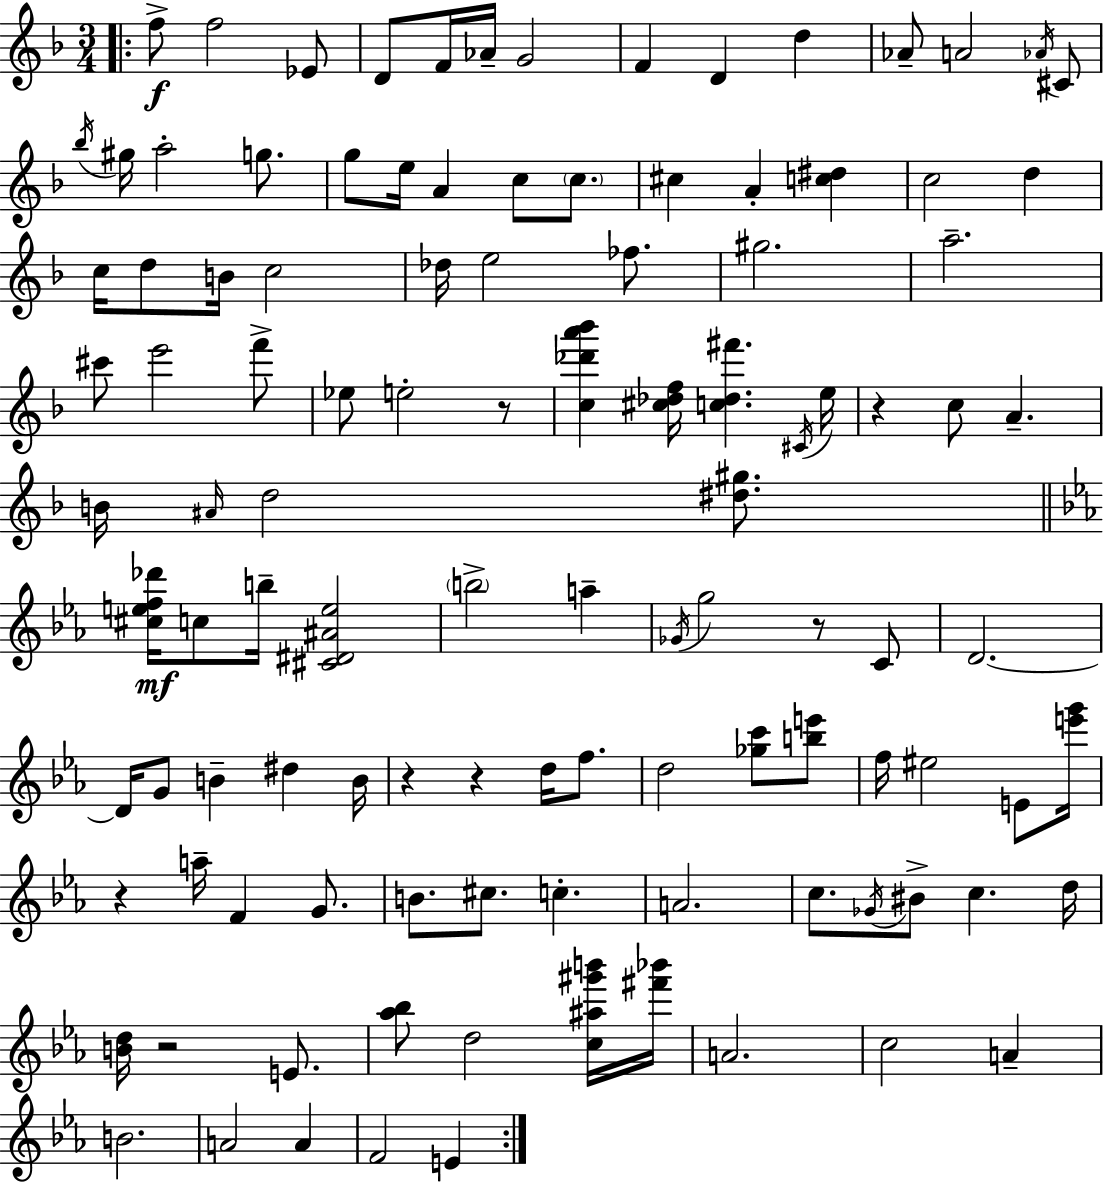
F5/e F5/h Eb4/e D4/e F4/s Ab4/s G4/h F4/q D4/q D5/q Ab4/e A4/h {Ab4/s} C#4/e {Bb5/s} G#5/s A5/h G5/e. G5/e E5/s A4/q C5/e C5/e. C#5/q A4/q [C5,D#5]/q C5/h D5/q C5/s D5/e B4/s C5/h Db5/s E5/h Fb5/e. G#5/h. A5/h. C#6/e E6/h F6/e Eb5/e E5/h R/e [C5,Db6,A6,Bb6]/q [C#5,Db5,F5]/s [C5,Db5,F#6]/q. {C#4/s} E5/s R/q C5/e A4/q. B4/s {A#4/s} D5/h [D#5,G#5]/e. [C#5,E5,F5,Db6]/s C5/e B5/s [C#4,D#4,A#4,E5]/h B5/h A5/q {Gb4/s} G5/h R/e C4/e D4/h. D4/s G4/e B4/q D#5/q B4/s R/q R/q D5/s F5/e. D5/h [Gb5,C6]/e [B5,E6]/e F5/s E#5/h E4/e [E6,G6]/s R/q A5/s F4/q G4/e. B4/e. C#5/e. C5/q. A4/h. C5/e. {Gb4/s} B#4/e C5/q. D5/s [B4,D5]/s R/h E4/e. [Ab5,Bb5]/e D5/h [C5,A#5,G#6,B6]/s [F#6,Bb6]/s A4/h. C5/h A4/q B4/h. A4/h A4/q F4/h E4/q